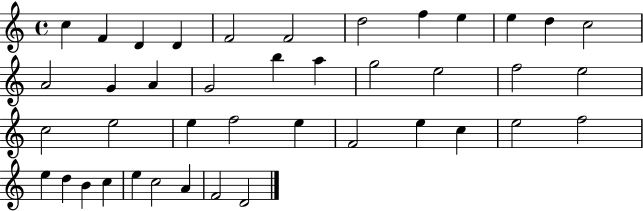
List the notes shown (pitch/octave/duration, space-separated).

C5/q F4/q D4/q D4/q F4/h F4/h D5/h F5/q E5/q E5/q D5/q C5/h A4/h G4/q A4/q G4/h B5/q A5/q G5/h E5/h F5/h E5/h C5/h E5/h E5/q F5/h E5/q F4/h E5/q C5/q E5/h F5/h E5/q D5/q B4/q C5/q E5/q C5/h A4/q F4/h D4/h